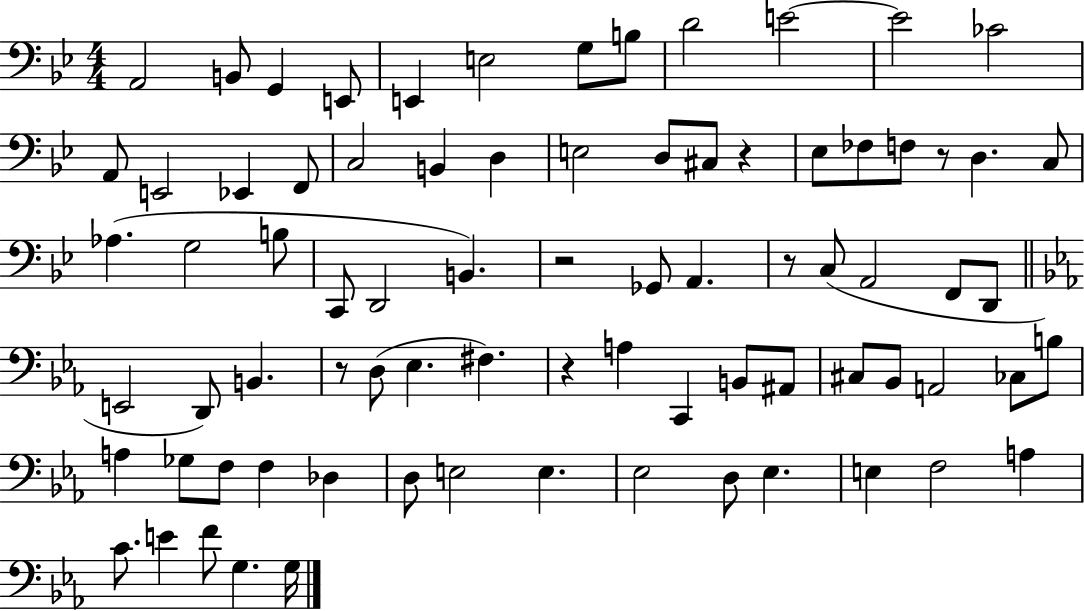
{
  \clef bass
  \numericTimeSignature
  \time 4/4
  \key bes \major
  a,2 b,8 g,4 e,8 | e,4 e2 g8 b8 | d'2 e'2~ | e'2 ces'2 | \break a,8 e,2 ees,4 f,8 | c2 b,4 d4 | e2 d8 cis8 r4 | ees8 fes8 f8 r8 d4. c8 | \break aes4.( g2 b8 | c,8 d,2 b,4.) | r2 ges,8 a,4. | r8 c8( a,2 f,8 d,8 | \break \bar "||" \break \key ees \major e,2 d,8) b,4. | r8 d8( ees4. fis4.) | r4 a4 c,4 b,8 ais,8 | cis8 bes,8 a,2 ces8 b8 | \break a4 ges8 f8 f4 des4 | d8 e2 e4. | ees2 d8 ees4. | e4 f2 a4 | \break c'8. e'4 f'8 g4. g16 | \bar "|."
}